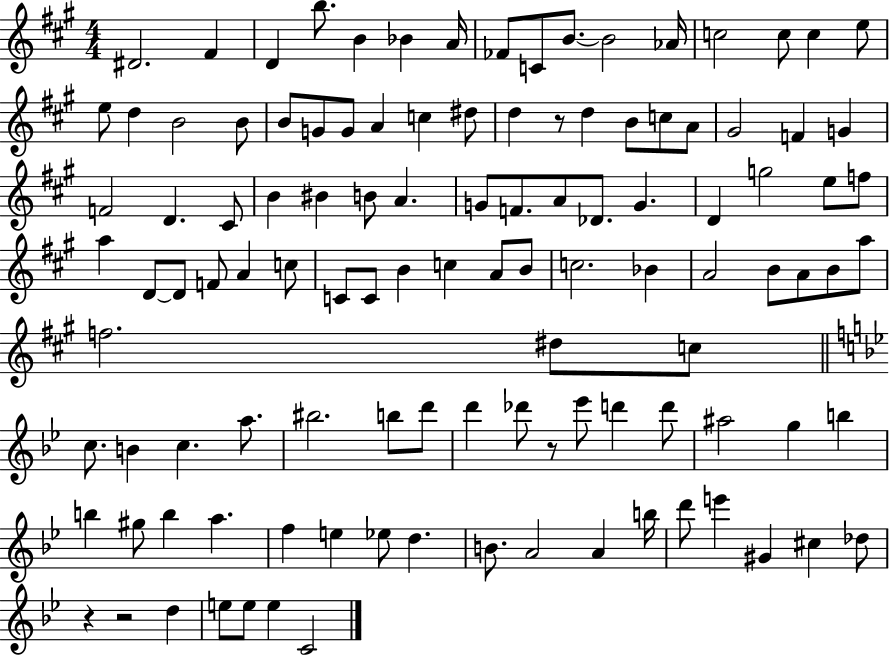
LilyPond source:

{
  \clef treble
  \numericTimeSignature
  \time 4/4
  \key a \major
  dis'2. fis'4 | d'4 b''8. b'4 bes'4 a'16 | fes'8 c'8 b'8.~ b'2 aes'16 | c''2 c''8 c''4 e''8 | \break e''8 d''4 b'2 b'8 | b'8 g'8 g'8 a'4 c''4 dis''8 | d''4 r8 d''4 b'8 c''8 a'8 | gis'2 f'4 g'4 | \break f'2 d'4. cis'8 | b'4 bis'4 b'8 a'4. | g'8 f'8. a'8 des'8. g'4. | d'4 g''2 e''8 f''8 | \break a''4 d'8~ d'8 f'8 a'4 c''8 | c'8 c'8 b'4 c''4 a'8 b'8 | c''2. bes'4 | a'2 b'8 a'8 b'8 a''8 | \break f''2. dis''8 c''8 | \bar "||" \break \key bes \major c''8. b'4 c''4. a''8. | bis''2. b''8 d'''8 | d'''4 des'''8 r8 ees'''8 d'''4 d'''8 | ais''2 g''4 b''4 | \break b''4 gis''8 b''4 a''4. | f''4 e''4 ees''8 d''4. | b'8. a'2 a'4 b''16 | d'''8 e'''4 gis'4 cis''4 des''8 | \break r4 r2 d''4 | e''8 e''8 e''4 c'2 | \bar "|."
}